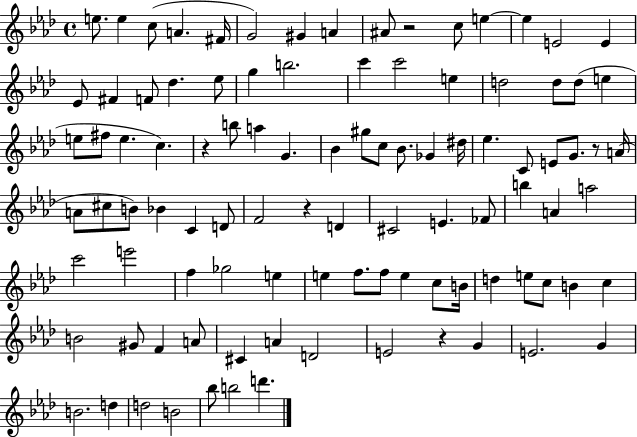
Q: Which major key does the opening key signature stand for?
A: Ab major